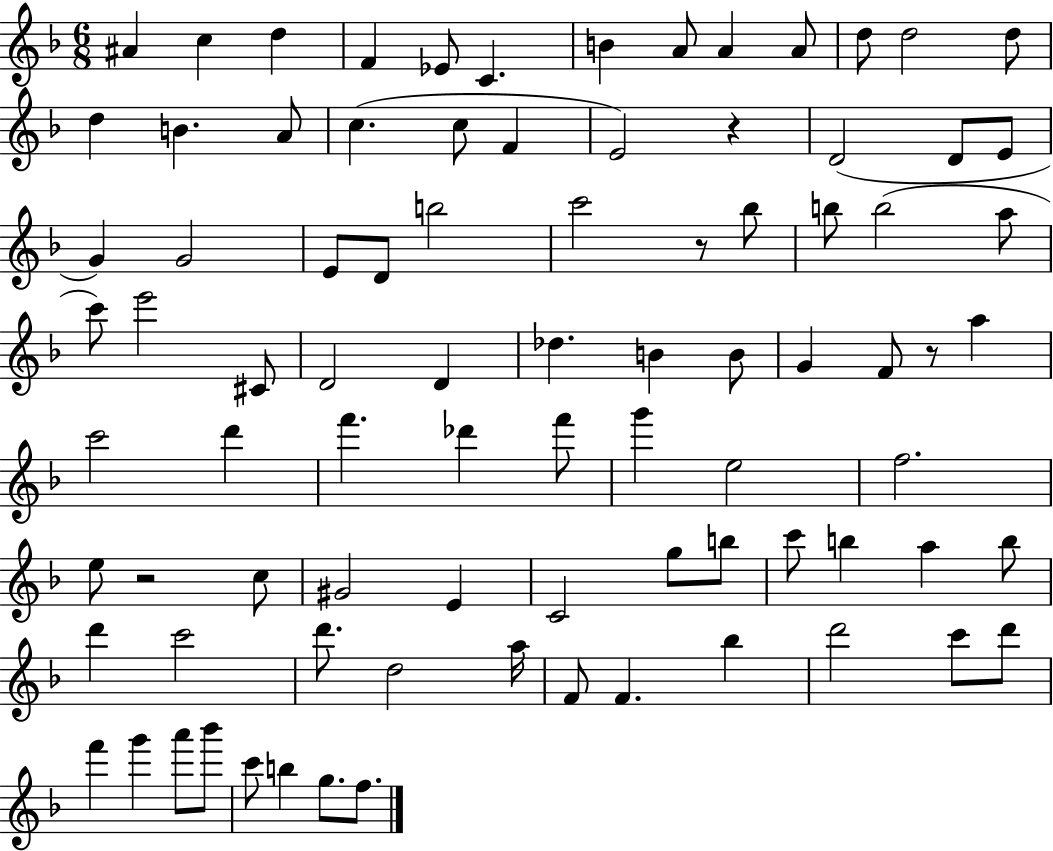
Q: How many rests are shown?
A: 4